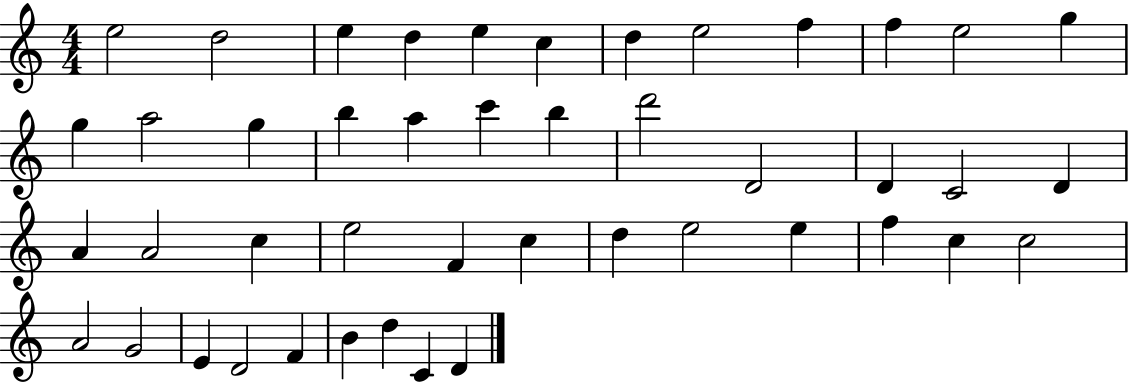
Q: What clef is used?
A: treble